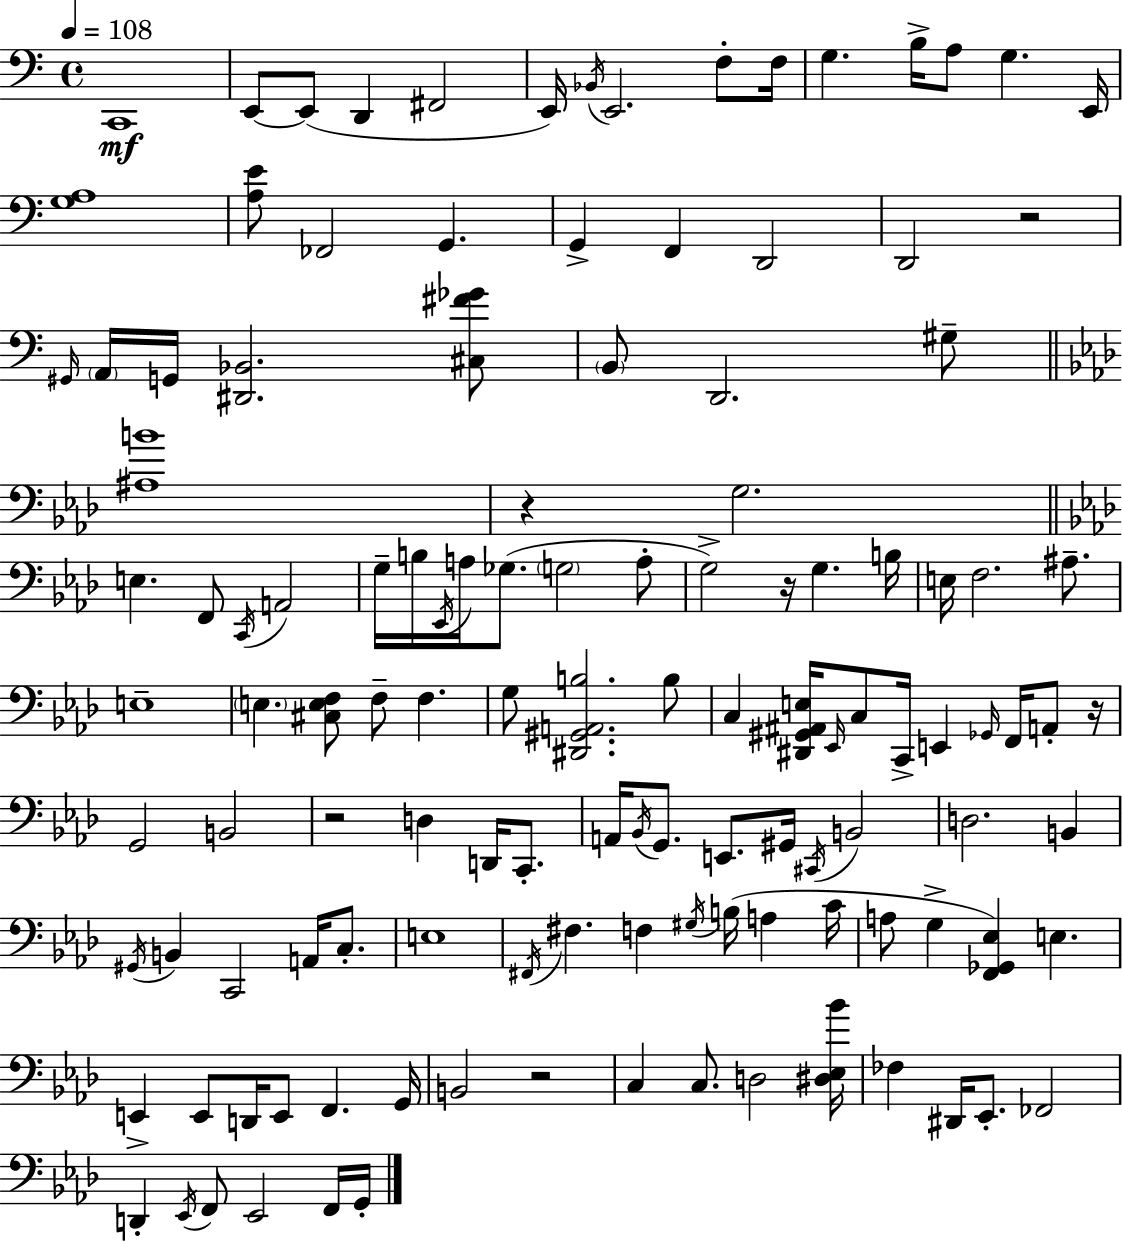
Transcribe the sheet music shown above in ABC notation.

X:1
T:
M:C
L:1/8
Q:1/4=108
K:C clef=bass
!mf!C,,8 | E,,- (E,, D,,2 ^F,,4 | E,,/2) {/_B,,/2} E,,6 .F, F,/2 | G,3 !accent!B,/2 A, G,3 E,,/2 |
[G,A,]8 | [A,E] _F,,4 G,,3 | !accent!G,,2 F,,2 D,,4 | D,,4 z4 |
{^G,,/2} A,,/2 =G,,/2 [^D,,_B,,]6 [^C,^F_G] | B,, D,,6 !tenuto!^G, ||
K:Fm clef=bass
[^A,=B]8 | z2 G,6 ||
K:Fm clef=bass
=E,3 F,, {/C,,/2} =A,,4 | !tenuto!G,/2 =B,/2 {/E,,/2} =A,/2 (_G,3/2 =G,4 .=A, | !accent!G,4) z/2 G,3 =B,/2 | =E,/2 F,6 !tenuto!^A,3/2 |
!tenuto!=E,8 | =E,3 [^C,=E,F,] !tenuto!F, F,3 | G, [^D,,^G,,=A,,=B,]6 =B, | C,2 [^D,,^G,,^A,,=E,]/2 {_E,,/2} C, !accent!C,,/2 =E,,2 {_G,,/2} F,,/2 .=A,, z/2 |
G,,4 =B,,4 | z4 =D,2 =D,,/2 .C,,3/2 | =A,,/2 {/B,,/2} G,,3/2 =E,,3/2 ^G,,/2 {/^C,,/2} =B,,4 | =D,6 =B,,2 |
{/^G,,/2} =B,,2 C,,4 =A,,/2 .C,3/2 | =E,8 | {/^F,,/2} ^F,3 =F,2 {/^G,/2} (=B,/2 =A,2 C/2 | =A, !accent!G,2 [F,,_G,,E,]2) =E,3 |
!accent!=E,,2 =E,, =D,,/2 =E,, F,,3 G,,/2 | =B,,4 z4 | C,2 C,3/2 =D,4 [^D,E,B]/2 | _F,2 ^D,,/2 .E,,3/2 _F,,4 |
.=D,,2 {/E,,/2} F,, E,,4 F,,/2 .G,,/2 |]